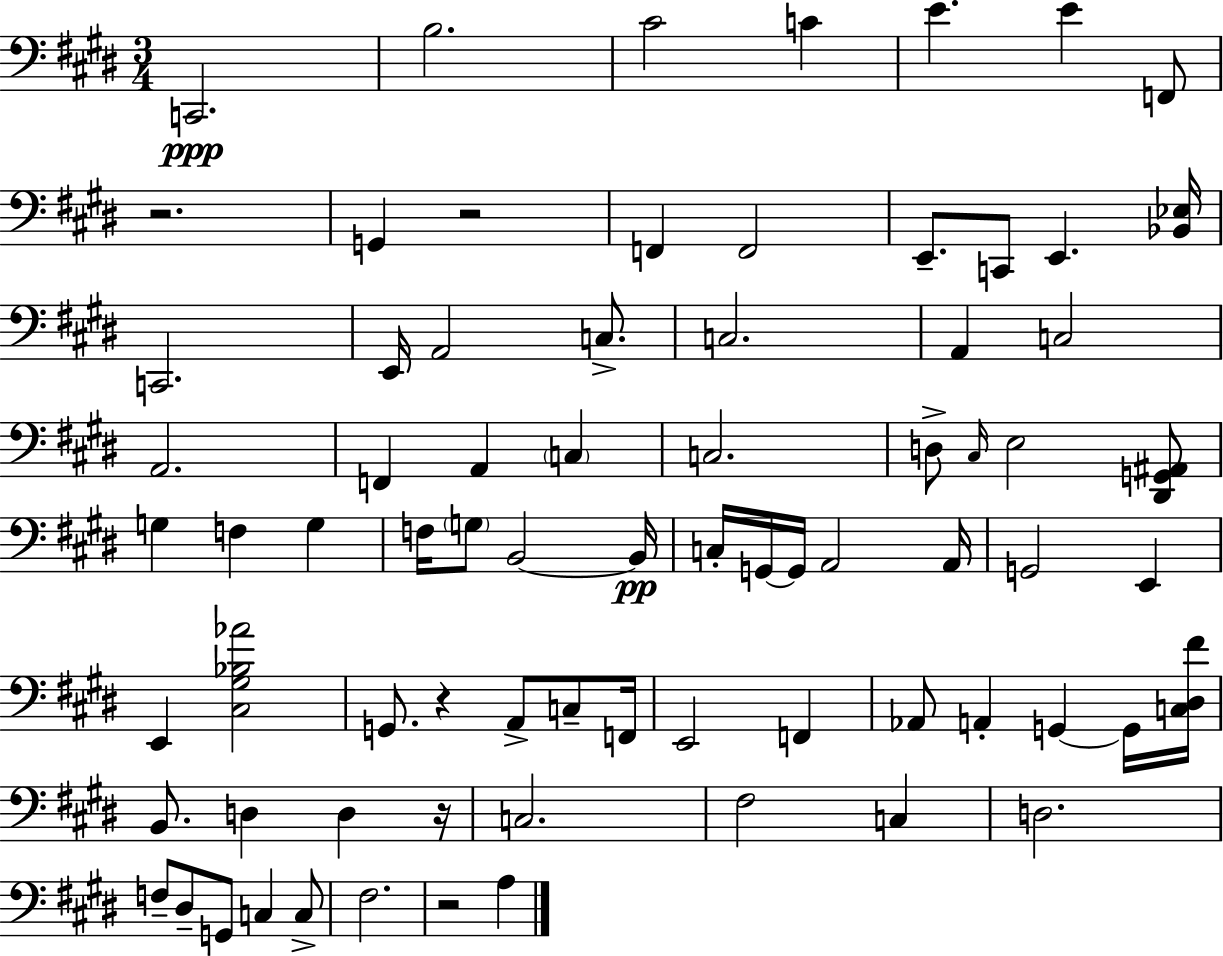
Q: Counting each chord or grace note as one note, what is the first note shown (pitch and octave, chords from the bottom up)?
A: C2